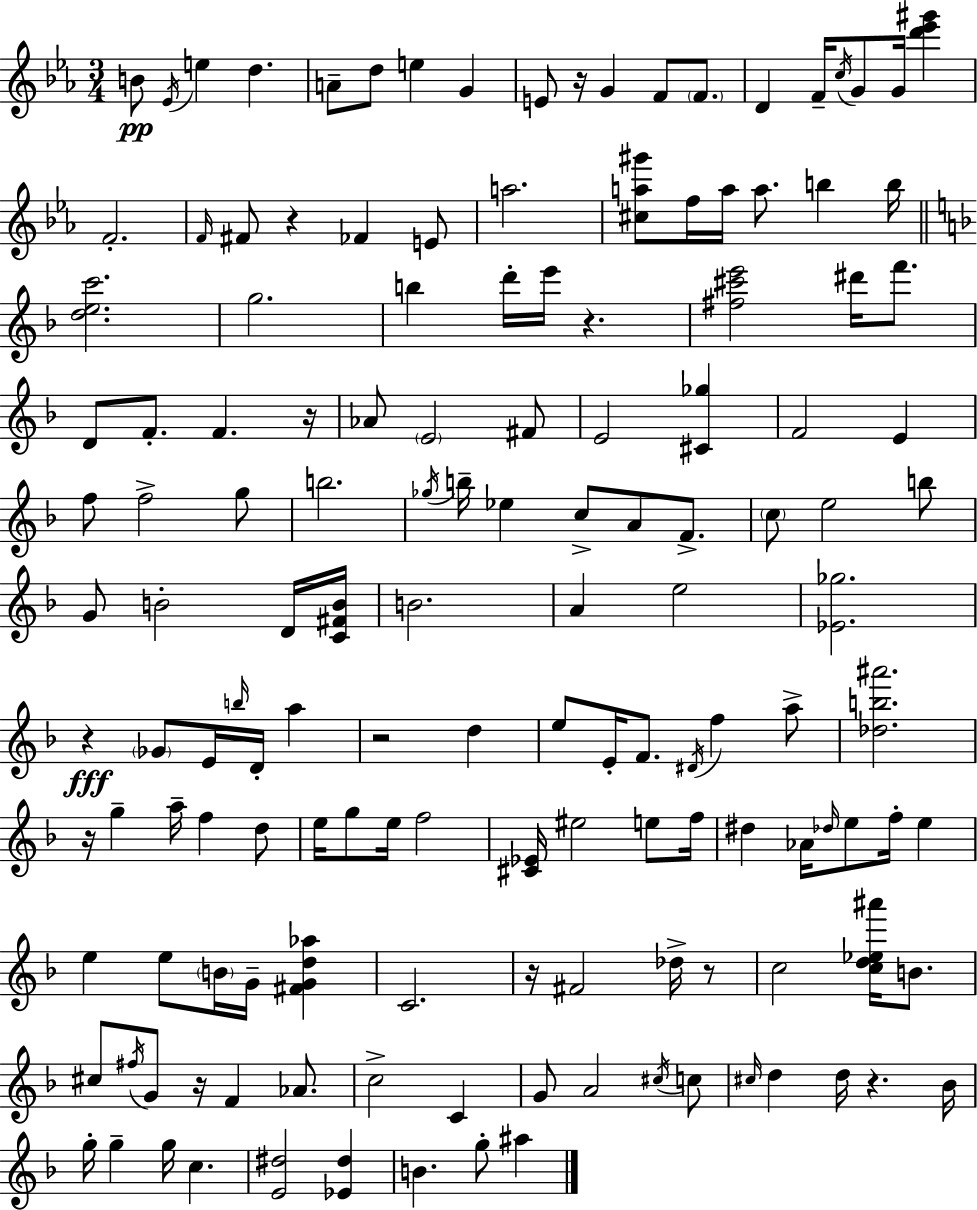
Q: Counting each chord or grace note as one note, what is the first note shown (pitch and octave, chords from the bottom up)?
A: B4